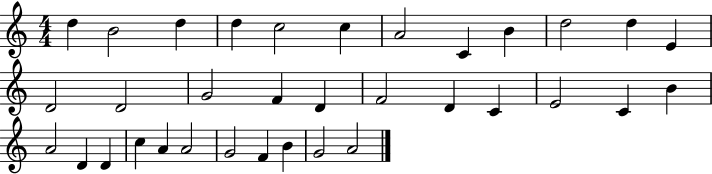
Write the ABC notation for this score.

X:1
T:
M:4/4
L:1/8
K:C
d2 B4 d2 | d2 c4 c2 | A4 C2 B2 | d4 d2 E2 |
D4 D4 | G4 F2 D2 | F4 D2 C2 | E4 C2 B2 |
A4 D2 D2 | c2 A2 A4 | G4 F2 B2 | G4 A4 |]